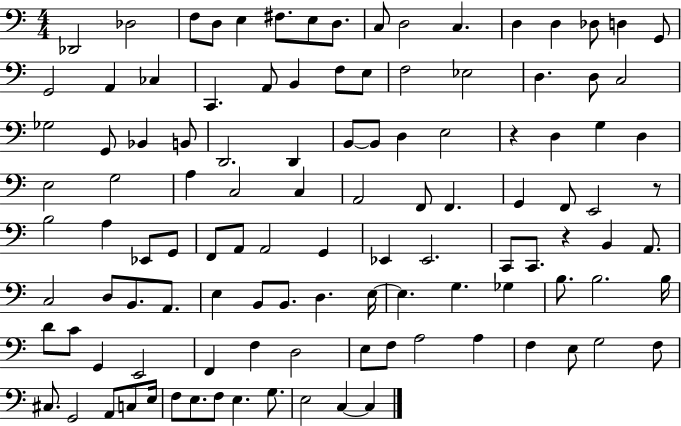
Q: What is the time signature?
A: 4/4